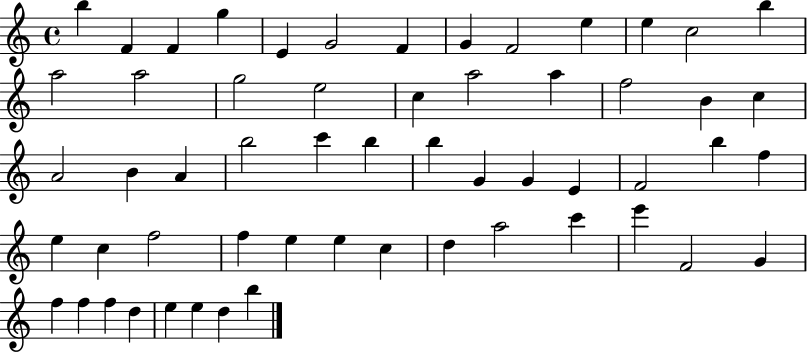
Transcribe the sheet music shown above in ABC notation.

X:1
T:
M:C
L:1/8
K:C
b2 F2 F2 g2 | E2 G4 F2 | G2 F4 e2 | e2 c4 b2 |
a4 a4 | g4 e4 | c2 a4 a2 | f4 B2 c2 |
A4 B2 A2 | b4 c'2 b2 | b2 G2 G2 E2 | F4 b2 f2 |
e2 c2 f4 | f2 e2 e2 c2 | d2 a4 c'2 | e'2 F4 G2 |
f2 f2 f2 d2 | e2 e2 d2 b2 |]